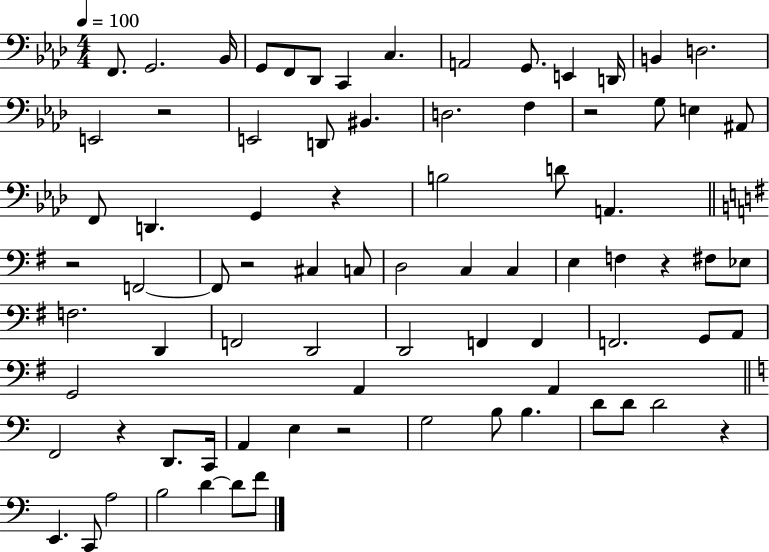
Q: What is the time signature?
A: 4/4